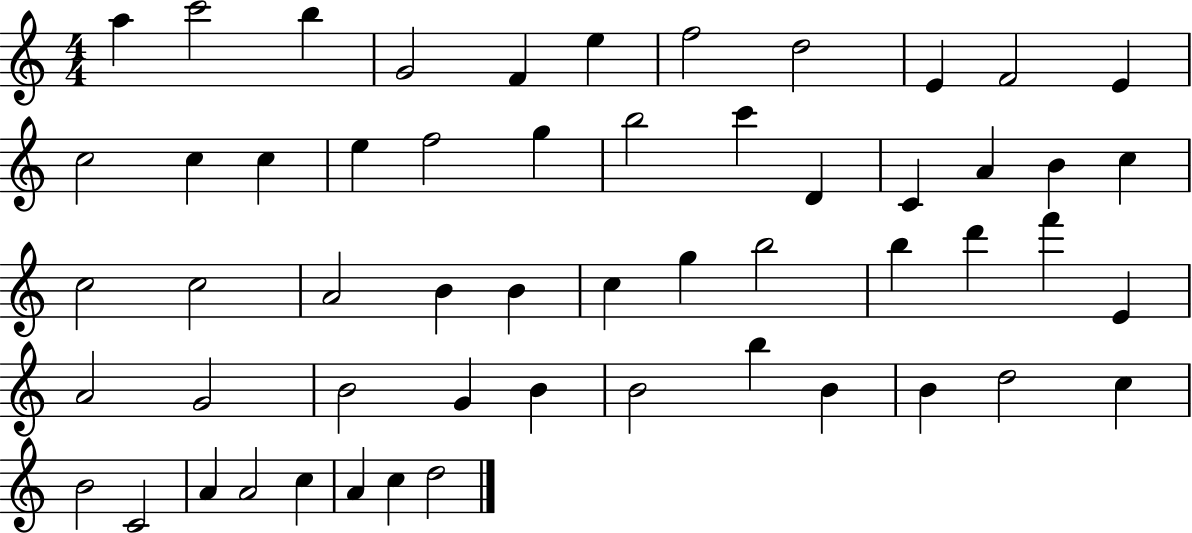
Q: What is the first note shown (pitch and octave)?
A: A5